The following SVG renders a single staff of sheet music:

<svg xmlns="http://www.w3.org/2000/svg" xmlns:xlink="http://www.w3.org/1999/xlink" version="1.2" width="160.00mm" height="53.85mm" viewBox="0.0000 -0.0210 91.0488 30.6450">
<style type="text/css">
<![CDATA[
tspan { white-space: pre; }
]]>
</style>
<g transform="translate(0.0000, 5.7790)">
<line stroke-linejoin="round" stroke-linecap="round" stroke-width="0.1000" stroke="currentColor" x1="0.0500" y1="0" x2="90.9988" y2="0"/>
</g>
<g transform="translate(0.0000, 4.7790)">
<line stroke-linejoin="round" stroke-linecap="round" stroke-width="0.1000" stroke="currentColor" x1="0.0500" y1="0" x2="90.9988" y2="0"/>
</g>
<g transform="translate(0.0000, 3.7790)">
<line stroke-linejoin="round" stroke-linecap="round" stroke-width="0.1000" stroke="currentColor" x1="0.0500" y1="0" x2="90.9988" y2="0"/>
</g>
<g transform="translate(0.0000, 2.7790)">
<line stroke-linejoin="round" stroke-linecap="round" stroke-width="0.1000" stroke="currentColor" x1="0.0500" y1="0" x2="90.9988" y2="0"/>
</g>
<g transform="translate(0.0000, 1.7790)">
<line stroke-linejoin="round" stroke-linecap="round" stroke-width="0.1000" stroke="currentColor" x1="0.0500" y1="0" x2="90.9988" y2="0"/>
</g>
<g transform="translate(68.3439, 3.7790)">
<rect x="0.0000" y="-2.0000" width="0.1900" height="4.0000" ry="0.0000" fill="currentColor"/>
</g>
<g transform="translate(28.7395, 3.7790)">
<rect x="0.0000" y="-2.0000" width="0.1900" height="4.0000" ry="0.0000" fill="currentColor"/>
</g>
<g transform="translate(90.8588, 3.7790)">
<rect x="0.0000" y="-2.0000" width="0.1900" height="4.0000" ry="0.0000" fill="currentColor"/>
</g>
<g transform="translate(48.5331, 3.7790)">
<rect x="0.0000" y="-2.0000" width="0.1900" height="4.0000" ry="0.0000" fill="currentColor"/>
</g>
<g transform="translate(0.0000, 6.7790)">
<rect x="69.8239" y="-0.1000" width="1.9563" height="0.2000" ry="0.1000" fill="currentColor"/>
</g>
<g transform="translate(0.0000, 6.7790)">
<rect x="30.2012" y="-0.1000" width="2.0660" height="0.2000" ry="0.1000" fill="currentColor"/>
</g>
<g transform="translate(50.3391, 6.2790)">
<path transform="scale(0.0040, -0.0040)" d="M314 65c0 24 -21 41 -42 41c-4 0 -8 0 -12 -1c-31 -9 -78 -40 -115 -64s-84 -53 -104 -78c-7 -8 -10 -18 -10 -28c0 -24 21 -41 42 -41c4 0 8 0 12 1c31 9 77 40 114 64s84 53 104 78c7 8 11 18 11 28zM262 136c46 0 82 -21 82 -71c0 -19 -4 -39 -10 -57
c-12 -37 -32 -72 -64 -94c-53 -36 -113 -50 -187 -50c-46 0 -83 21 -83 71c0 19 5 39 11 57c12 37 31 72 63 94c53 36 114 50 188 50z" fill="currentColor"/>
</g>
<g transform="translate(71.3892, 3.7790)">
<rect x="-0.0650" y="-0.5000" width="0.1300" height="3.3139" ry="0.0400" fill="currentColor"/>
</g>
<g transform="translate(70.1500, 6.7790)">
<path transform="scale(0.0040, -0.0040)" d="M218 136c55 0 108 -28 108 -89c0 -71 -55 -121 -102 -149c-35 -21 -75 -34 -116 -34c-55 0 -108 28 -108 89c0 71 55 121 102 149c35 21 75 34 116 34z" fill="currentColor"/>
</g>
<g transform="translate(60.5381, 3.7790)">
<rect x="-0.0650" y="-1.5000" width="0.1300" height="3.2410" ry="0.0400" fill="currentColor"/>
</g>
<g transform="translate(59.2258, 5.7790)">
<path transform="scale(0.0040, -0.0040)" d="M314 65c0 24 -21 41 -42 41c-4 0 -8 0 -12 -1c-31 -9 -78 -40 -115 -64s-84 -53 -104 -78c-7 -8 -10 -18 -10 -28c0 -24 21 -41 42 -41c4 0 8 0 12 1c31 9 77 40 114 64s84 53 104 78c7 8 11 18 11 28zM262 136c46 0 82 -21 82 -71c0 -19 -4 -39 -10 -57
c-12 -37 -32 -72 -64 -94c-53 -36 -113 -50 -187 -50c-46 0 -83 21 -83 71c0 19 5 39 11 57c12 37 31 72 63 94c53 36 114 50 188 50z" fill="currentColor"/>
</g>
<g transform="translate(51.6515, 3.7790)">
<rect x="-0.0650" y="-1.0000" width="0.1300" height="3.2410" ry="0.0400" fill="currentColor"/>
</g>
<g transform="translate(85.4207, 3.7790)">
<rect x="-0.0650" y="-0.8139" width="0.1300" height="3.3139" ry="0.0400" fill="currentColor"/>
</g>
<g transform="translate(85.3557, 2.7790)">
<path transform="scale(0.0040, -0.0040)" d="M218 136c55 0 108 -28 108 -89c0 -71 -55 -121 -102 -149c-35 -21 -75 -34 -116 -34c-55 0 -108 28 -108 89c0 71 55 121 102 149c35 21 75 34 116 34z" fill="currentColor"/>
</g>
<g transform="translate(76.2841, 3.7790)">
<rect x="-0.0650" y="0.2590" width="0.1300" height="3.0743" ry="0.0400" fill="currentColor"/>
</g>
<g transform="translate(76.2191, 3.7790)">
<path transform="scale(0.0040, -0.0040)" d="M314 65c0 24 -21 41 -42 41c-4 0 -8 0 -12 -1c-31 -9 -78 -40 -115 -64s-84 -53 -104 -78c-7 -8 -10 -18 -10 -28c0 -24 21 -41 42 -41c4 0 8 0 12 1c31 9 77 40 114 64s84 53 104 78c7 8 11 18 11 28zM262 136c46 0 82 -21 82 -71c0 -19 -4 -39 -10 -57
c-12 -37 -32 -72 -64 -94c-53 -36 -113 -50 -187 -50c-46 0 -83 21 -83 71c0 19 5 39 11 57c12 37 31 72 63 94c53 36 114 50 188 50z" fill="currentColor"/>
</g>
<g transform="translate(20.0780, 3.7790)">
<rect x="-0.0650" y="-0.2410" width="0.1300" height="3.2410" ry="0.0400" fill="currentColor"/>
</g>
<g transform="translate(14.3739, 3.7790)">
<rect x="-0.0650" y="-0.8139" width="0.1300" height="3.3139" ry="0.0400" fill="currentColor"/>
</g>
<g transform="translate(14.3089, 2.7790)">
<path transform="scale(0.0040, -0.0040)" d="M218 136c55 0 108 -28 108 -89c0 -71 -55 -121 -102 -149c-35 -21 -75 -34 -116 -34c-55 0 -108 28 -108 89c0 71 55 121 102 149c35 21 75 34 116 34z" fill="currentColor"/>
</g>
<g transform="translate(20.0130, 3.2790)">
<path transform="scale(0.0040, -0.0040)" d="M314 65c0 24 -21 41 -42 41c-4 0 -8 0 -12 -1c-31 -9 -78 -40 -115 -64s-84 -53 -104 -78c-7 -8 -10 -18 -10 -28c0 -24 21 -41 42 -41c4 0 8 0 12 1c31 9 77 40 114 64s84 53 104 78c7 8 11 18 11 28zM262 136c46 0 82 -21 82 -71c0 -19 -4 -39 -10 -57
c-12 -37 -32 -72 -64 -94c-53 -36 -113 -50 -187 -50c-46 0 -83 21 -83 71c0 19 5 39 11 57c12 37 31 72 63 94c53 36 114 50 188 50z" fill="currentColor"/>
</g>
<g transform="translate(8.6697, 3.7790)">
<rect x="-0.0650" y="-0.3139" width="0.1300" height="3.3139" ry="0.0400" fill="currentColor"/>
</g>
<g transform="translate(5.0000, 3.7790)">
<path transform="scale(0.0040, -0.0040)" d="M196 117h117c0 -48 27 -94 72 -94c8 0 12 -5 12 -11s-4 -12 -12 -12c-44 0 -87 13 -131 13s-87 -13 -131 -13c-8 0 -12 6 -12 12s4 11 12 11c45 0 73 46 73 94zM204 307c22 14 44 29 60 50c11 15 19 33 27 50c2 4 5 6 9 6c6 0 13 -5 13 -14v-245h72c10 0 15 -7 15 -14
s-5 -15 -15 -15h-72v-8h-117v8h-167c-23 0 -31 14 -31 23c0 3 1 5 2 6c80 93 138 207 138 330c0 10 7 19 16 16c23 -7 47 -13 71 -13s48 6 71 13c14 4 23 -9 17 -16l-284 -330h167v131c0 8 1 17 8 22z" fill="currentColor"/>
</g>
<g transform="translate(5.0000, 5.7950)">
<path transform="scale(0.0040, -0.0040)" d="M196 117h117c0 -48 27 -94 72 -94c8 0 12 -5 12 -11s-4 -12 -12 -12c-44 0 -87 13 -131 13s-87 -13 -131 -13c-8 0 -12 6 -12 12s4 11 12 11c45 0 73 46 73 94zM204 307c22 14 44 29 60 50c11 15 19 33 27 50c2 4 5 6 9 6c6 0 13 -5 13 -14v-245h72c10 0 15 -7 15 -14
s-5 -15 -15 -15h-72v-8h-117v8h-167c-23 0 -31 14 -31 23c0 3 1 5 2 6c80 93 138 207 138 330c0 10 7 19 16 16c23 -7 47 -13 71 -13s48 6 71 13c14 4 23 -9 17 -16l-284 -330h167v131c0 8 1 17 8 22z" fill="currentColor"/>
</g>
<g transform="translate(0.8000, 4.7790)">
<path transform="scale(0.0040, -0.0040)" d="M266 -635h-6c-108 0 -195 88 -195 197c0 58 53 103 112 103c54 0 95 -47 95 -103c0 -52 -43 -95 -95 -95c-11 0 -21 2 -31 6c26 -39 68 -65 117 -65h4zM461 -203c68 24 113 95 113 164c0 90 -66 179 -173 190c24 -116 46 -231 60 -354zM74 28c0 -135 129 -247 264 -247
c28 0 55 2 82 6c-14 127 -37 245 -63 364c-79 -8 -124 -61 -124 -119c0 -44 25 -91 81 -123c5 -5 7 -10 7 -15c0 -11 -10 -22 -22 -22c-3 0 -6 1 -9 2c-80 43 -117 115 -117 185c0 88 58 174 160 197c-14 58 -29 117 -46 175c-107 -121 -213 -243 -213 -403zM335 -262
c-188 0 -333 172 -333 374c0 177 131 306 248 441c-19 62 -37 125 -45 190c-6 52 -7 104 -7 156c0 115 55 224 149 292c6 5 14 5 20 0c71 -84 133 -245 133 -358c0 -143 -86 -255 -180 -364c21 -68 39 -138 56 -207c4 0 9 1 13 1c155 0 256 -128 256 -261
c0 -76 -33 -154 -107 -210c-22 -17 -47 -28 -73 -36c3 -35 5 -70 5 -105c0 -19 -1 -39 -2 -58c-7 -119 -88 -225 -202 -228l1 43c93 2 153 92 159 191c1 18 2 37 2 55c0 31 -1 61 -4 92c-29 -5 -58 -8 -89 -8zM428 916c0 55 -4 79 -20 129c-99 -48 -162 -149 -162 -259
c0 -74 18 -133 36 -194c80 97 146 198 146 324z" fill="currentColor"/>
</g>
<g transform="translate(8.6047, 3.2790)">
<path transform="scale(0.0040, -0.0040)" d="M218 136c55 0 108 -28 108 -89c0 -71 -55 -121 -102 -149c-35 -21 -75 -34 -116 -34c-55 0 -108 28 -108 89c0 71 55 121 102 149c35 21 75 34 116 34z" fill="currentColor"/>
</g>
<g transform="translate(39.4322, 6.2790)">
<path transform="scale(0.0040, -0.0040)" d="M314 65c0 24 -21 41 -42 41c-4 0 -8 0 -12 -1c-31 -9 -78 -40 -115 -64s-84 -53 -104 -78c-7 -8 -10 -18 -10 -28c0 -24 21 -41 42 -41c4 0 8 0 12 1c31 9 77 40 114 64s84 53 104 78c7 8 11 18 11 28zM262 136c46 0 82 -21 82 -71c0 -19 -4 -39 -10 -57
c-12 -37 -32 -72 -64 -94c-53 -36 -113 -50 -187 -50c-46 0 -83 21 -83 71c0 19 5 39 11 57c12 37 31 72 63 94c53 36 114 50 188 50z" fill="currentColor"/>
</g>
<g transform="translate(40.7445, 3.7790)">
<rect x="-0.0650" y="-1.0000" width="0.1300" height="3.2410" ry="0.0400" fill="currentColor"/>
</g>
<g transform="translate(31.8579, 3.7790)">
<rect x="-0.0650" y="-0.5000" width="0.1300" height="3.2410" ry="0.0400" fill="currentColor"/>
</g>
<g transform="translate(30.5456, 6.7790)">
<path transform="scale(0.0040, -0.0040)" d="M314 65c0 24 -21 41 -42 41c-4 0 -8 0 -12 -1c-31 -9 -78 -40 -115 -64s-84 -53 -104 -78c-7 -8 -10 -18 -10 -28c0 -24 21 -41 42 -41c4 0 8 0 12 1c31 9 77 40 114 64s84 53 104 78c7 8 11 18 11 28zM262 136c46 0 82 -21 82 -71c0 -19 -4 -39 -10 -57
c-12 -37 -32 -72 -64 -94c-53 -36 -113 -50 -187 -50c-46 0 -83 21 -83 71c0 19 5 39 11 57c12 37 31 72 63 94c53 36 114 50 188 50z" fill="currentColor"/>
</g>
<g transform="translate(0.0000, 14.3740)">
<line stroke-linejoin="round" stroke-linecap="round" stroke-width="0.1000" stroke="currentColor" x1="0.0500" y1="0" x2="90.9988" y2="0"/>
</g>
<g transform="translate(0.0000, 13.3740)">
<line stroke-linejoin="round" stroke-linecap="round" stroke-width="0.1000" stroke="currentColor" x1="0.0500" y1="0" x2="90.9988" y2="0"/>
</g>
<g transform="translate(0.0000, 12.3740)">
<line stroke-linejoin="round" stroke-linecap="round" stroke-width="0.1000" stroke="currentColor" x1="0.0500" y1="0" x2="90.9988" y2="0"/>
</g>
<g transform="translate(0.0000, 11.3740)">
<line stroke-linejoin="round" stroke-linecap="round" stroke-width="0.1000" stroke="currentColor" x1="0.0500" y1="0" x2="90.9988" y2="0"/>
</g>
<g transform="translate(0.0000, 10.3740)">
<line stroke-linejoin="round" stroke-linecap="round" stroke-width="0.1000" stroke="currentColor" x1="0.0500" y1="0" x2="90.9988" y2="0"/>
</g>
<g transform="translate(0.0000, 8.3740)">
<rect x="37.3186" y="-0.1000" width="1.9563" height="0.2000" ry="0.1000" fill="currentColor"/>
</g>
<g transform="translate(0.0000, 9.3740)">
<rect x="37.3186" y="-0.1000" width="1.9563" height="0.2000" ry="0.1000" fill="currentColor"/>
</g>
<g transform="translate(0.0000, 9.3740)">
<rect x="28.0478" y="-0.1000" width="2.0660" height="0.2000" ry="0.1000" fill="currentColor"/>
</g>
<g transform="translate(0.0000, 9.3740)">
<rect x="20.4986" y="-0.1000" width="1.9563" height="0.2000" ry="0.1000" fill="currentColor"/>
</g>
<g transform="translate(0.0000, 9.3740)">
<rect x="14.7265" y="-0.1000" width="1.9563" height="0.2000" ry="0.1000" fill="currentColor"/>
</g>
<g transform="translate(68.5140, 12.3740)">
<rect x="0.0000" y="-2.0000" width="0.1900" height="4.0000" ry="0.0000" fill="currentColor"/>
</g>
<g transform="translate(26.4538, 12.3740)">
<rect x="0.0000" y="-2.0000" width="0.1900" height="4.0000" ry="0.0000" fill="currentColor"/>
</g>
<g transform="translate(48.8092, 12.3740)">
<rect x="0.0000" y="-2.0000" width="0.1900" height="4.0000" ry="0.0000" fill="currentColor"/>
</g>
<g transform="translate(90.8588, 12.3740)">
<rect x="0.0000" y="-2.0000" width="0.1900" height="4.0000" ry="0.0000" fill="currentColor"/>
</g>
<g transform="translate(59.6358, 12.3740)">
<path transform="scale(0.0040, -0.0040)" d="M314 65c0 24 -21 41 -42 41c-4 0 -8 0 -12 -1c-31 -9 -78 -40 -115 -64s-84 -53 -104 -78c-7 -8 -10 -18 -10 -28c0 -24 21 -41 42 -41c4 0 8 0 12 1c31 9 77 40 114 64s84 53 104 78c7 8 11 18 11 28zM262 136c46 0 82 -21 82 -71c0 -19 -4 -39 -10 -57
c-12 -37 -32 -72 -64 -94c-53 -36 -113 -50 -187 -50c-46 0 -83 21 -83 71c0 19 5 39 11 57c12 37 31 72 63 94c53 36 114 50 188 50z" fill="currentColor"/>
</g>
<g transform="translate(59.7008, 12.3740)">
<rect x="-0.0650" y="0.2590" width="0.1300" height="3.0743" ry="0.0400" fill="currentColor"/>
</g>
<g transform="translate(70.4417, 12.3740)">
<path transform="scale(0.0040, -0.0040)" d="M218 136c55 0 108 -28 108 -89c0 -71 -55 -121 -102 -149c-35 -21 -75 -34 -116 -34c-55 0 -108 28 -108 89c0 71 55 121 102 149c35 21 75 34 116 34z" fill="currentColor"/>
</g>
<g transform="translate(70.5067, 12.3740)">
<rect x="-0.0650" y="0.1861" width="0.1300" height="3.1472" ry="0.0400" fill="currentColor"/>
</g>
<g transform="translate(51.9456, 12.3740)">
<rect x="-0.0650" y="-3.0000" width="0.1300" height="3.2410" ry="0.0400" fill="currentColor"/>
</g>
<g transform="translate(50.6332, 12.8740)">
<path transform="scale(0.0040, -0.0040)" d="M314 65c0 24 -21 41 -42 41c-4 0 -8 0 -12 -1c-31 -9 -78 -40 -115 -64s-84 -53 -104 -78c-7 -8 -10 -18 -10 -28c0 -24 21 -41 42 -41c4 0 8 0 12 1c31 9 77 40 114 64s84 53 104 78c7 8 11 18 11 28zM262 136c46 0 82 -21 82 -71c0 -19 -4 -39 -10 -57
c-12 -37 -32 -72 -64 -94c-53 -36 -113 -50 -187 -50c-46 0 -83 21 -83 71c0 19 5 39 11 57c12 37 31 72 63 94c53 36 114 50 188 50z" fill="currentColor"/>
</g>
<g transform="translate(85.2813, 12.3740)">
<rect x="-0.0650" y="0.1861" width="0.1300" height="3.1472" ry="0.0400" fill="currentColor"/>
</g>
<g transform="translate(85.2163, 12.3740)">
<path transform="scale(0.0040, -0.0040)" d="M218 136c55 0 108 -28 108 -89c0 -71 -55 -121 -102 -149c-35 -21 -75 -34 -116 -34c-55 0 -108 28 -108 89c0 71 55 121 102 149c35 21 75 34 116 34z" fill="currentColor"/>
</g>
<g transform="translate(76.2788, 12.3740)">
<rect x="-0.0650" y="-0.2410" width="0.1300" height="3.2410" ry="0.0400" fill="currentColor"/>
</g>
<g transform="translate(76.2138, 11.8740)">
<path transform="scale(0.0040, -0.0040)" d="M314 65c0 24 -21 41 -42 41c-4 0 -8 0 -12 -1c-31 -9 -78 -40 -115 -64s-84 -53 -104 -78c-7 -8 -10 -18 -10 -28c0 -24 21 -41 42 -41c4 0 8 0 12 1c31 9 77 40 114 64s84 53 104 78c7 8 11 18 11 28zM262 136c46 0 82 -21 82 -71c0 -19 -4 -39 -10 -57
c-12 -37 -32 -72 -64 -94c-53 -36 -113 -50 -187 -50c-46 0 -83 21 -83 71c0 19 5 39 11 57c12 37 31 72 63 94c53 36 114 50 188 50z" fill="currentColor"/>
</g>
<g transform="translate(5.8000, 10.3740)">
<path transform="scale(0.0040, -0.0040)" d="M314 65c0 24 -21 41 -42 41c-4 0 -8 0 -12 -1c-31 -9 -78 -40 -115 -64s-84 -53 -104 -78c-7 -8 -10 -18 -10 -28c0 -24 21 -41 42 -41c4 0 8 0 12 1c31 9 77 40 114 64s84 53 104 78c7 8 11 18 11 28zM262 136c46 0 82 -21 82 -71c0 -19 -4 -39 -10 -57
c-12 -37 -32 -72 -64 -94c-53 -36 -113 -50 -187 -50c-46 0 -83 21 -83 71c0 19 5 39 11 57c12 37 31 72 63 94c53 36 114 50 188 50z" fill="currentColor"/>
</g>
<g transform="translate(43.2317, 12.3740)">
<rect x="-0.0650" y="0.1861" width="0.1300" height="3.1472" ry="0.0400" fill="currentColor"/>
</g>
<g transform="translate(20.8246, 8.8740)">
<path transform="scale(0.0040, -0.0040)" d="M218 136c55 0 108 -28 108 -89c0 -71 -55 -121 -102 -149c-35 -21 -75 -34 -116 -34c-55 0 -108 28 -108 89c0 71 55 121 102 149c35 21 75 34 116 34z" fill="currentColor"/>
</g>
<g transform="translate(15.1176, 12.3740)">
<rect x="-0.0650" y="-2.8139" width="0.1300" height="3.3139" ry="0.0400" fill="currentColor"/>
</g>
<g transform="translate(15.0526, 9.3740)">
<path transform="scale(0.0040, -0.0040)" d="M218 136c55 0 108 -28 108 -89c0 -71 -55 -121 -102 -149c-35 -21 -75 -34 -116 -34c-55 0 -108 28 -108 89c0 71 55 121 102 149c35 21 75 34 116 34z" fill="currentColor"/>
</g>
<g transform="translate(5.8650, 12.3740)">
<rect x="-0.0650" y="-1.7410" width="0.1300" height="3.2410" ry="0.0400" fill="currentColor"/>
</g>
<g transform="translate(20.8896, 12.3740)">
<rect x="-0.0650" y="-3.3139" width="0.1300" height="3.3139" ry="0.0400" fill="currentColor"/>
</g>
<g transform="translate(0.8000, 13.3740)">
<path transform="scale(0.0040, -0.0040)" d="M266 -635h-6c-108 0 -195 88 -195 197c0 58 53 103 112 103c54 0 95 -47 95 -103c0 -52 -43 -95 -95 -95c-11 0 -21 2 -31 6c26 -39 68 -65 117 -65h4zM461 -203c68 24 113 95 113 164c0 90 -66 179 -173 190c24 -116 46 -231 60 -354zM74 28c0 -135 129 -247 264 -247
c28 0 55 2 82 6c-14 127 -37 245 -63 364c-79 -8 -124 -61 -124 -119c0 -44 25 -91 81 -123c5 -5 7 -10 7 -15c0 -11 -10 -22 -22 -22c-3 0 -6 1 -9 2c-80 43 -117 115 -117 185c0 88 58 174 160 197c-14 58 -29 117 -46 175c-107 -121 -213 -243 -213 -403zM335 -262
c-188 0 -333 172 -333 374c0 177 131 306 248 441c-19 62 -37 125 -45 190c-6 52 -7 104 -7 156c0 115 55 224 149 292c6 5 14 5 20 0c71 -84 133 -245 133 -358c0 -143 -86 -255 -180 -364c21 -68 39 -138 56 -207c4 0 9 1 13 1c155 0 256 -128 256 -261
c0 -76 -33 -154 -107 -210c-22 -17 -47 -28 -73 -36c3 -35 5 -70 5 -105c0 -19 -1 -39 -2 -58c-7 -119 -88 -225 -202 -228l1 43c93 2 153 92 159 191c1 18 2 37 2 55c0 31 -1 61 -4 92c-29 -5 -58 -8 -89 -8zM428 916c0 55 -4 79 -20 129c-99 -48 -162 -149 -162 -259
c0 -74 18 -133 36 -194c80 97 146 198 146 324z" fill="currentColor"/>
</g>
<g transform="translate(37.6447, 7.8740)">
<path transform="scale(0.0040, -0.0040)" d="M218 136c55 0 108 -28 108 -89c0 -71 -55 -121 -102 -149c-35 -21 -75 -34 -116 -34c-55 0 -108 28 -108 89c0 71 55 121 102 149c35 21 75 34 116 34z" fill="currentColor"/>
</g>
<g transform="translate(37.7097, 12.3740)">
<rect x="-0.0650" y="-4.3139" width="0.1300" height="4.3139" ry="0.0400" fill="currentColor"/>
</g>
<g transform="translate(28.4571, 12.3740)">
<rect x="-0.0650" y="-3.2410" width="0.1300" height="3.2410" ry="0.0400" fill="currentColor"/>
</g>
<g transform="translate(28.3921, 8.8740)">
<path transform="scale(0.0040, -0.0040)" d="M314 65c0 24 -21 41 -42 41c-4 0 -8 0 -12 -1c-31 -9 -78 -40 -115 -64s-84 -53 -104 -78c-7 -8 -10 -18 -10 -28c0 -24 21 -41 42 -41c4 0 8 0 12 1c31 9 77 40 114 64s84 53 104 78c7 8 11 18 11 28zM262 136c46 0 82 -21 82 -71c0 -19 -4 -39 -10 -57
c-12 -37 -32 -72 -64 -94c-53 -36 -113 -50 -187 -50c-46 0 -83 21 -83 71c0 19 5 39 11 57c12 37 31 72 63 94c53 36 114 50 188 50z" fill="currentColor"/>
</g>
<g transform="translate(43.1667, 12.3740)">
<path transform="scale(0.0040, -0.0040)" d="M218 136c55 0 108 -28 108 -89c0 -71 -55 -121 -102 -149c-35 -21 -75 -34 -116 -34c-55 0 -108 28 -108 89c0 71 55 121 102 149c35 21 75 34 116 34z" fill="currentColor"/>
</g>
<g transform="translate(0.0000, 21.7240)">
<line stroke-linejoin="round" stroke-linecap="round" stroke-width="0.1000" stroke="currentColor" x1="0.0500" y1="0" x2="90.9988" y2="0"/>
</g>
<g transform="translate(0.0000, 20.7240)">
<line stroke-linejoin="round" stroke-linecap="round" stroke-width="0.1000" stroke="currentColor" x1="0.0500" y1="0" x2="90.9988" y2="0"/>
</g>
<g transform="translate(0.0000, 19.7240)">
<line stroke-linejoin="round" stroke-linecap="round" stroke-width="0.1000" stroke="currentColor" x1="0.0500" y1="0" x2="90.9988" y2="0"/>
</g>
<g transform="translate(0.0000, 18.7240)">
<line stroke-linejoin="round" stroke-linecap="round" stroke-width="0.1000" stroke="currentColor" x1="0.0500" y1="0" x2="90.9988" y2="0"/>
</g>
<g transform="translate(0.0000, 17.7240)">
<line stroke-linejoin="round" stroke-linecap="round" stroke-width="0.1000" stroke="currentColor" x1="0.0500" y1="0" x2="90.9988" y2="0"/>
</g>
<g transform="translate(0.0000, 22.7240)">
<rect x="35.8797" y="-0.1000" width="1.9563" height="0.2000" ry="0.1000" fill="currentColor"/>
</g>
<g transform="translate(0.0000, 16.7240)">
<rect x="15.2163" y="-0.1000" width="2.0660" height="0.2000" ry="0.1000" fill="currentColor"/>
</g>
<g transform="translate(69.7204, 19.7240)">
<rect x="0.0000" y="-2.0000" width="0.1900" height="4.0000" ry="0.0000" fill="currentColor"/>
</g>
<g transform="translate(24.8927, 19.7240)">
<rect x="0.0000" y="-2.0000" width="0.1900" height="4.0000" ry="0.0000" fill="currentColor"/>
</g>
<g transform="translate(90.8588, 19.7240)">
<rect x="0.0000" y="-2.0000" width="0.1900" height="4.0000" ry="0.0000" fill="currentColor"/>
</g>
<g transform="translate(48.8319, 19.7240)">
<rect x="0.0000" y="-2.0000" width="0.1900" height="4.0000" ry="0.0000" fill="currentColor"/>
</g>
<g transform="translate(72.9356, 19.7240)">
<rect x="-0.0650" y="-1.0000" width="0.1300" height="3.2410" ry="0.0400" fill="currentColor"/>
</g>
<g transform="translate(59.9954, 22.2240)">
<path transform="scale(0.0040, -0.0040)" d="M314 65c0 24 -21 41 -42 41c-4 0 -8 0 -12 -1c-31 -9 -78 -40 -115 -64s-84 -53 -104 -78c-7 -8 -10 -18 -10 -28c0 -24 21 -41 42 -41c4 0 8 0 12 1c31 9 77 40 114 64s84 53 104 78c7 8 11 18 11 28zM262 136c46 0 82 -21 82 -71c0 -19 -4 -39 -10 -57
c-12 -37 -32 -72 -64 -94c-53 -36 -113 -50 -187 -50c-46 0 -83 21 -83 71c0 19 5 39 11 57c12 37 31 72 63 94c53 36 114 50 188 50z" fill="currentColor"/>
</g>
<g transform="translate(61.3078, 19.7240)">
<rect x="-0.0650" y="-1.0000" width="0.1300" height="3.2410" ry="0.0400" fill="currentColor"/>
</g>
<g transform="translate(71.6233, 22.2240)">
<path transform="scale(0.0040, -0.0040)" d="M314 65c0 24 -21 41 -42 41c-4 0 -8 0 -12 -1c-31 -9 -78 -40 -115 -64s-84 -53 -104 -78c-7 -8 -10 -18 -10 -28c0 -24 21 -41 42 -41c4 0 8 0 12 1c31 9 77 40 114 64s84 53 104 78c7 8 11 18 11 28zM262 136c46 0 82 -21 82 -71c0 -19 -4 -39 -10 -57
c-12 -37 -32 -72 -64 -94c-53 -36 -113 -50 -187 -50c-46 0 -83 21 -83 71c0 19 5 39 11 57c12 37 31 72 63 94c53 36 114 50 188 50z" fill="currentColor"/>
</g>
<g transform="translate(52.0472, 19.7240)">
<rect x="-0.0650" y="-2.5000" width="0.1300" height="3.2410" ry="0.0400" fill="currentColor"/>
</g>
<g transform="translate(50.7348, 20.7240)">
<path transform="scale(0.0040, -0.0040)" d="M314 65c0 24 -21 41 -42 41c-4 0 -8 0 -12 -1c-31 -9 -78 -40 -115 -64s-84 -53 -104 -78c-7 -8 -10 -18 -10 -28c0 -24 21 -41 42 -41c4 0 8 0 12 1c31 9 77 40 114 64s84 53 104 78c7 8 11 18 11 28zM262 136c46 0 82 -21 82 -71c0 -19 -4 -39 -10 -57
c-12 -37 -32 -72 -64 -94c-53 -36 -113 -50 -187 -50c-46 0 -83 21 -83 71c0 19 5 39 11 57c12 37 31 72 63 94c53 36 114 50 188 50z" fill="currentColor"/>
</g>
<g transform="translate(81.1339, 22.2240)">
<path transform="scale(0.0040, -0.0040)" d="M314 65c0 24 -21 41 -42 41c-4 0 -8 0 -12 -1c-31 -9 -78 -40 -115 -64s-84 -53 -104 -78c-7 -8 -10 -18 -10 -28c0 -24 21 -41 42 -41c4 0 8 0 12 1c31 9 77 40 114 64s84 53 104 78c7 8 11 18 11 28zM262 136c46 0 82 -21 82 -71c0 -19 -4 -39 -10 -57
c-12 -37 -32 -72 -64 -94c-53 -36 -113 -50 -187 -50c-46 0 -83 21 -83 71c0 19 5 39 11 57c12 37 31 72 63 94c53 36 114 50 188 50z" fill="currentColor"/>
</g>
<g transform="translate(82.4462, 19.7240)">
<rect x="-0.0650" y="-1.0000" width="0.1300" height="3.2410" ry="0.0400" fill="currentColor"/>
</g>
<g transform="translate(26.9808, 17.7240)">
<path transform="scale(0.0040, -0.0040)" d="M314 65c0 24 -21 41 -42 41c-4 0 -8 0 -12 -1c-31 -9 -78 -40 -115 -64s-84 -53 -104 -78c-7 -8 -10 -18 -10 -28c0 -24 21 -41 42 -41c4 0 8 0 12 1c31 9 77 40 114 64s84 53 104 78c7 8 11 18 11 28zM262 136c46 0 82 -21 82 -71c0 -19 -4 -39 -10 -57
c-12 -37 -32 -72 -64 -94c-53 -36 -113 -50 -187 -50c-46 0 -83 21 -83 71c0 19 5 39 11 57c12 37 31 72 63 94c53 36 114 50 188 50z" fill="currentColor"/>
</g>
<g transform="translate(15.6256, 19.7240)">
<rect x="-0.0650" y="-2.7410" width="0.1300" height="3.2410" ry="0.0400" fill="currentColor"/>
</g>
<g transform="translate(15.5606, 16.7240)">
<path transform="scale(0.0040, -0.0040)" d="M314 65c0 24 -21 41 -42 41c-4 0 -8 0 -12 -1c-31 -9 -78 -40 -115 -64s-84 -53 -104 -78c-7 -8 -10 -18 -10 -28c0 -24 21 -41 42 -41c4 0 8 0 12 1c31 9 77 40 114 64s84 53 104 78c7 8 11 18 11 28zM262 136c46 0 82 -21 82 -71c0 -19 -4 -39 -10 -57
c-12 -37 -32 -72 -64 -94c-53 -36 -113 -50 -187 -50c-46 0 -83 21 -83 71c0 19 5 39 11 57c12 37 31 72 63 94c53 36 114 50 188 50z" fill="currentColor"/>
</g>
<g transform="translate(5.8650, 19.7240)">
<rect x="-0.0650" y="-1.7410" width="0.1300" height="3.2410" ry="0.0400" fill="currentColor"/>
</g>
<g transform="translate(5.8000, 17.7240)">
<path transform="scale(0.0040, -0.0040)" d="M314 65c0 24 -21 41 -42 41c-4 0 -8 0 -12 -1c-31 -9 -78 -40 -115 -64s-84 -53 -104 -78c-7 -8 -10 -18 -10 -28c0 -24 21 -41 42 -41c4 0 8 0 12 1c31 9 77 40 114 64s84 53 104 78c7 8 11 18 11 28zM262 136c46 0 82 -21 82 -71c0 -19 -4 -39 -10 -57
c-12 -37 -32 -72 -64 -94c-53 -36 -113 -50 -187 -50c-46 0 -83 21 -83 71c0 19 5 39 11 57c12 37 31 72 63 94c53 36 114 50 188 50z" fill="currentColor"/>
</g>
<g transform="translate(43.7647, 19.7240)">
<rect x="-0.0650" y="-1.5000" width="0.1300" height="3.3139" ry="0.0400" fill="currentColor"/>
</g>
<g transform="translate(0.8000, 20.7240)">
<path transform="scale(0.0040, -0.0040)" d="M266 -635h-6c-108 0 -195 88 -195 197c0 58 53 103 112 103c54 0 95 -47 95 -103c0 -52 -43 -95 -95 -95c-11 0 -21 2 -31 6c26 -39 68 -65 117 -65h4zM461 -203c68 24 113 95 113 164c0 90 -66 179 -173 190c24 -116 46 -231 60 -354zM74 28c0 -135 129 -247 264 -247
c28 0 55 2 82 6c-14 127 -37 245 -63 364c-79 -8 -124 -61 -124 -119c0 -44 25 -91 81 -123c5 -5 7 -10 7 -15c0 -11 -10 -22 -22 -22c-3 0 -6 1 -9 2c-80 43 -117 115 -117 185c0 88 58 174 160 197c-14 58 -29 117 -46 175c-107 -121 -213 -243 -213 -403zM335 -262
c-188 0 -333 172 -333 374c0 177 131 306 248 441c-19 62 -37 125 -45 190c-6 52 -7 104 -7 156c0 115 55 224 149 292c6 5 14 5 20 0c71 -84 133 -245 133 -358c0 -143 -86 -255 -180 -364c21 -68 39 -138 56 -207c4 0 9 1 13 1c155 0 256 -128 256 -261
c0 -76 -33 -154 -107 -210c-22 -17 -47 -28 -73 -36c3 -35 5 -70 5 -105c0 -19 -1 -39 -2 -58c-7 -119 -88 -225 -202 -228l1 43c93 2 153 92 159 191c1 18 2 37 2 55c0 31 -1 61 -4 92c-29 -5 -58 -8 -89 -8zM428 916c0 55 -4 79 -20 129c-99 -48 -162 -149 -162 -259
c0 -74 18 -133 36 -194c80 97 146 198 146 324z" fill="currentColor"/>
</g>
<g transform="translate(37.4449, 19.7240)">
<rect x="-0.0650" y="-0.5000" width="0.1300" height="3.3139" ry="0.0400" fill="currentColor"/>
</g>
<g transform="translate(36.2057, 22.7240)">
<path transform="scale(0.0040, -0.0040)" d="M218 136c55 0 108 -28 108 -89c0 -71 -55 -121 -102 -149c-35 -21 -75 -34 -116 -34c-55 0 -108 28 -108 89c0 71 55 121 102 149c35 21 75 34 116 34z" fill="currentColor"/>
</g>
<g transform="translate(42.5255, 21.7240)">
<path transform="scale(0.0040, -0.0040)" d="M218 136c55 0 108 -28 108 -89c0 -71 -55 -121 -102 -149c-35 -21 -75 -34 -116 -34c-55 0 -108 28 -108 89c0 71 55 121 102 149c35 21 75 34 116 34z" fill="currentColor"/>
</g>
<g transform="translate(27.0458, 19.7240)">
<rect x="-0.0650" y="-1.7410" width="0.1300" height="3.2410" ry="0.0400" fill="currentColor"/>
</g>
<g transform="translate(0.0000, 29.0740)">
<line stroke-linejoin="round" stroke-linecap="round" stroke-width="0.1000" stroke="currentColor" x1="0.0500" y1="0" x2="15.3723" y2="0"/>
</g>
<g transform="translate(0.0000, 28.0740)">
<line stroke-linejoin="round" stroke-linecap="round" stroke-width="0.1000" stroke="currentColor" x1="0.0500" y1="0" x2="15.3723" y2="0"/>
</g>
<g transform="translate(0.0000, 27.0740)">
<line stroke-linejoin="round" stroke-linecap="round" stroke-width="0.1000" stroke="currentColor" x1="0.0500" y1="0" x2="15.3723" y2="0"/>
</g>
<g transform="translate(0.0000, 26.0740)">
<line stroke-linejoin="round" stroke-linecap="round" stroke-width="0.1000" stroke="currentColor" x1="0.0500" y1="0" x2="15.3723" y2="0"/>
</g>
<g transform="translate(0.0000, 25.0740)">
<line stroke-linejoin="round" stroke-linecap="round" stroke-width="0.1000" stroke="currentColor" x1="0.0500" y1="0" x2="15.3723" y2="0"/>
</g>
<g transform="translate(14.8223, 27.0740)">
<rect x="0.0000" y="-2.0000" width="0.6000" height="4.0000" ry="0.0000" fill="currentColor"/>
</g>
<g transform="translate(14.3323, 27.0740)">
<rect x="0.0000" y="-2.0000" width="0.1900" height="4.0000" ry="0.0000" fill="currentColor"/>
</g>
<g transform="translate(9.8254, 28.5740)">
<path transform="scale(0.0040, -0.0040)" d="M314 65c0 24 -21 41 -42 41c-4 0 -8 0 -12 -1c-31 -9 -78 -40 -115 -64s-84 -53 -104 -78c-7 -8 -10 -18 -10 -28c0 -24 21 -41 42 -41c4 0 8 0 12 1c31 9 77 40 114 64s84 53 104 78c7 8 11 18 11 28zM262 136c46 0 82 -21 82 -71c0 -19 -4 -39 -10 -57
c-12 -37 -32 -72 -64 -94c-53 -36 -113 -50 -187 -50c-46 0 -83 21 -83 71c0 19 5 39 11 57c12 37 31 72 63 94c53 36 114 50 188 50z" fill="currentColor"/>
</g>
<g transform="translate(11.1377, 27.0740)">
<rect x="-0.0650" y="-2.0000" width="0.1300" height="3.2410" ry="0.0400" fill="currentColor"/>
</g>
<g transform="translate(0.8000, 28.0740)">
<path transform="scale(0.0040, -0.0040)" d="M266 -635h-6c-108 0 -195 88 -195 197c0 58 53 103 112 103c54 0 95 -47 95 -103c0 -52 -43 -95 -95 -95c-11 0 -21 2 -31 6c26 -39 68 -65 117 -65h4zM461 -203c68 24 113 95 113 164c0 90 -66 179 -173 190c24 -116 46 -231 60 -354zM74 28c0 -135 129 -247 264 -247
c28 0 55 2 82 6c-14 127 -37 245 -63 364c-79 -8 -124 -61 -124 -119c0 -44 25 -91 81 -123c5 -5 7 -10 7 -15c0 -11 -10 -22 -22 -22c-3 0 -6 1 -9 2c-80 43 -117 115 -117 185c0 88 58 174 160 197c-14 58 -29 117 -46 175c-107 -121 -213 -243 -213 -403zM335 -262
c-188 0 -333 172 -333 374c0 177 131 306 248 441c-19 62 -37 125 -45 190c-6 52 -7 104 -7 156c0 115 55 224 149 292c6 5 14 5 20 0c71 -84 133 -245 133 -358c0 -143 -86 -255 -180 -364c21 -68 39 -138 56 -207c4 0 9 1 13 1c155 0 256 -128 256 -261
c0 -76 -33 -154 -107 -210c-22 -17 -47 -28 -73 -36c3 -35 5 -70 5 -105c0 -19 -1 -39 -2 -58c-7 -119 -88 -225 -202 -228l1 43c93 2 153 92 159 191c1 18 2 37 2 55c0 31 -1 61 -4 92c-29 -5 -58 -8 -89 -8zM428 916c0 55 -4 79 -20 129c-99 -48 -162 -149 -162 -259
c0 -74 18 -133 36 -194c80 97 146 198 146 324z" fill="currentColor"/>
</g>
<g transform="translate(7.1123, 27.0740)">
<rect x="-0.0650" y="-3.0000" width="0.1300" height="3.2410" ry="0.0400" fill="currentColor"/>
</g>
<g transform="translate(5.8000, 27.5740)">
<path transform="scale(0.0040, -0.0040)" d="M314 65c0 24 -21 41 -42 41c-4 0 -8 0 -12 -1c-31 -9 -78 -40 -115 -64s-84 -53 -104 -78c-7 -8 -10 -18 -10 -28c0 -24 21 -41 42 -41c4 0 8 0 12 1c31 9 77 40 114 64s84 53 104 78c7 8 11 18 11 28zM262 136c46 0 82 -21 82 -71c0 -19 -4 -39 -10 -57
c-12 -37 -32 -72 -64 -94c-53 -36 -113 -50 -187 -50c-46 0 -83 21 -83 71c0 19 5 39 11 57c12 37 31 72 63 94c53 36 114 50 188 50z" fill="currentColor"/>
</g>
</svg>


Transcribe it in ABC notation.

X:1
T:
M:4/4
L:1/8
K:C
c2 d2 c4 | C4 D4 | D4 E4 | C2 B4 d2 |
f4 a2 b2 | b4 d'2 B2 | A4 B4 | B2 c4 B2 |
f4 a4 | f4 C2 E2 | G4 D4 | D4 D4 |
A4 F4 |]